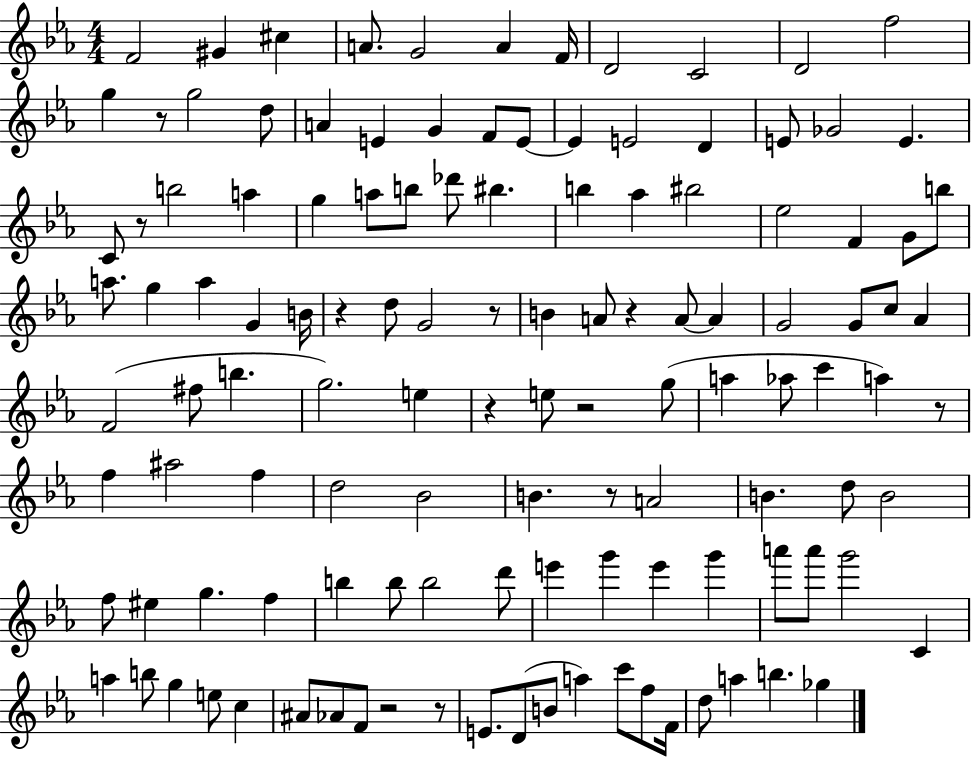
{
  \clef treble
  \numericTimeSignature
  \time 4/4
  \key ees \major
  f'2 gis'4 cis''4 | a'8. g'2 a'4 f'16 | d'2 c'2 | d'2 f''2 | \break g''4 r8 g''2 d''8 | a'4 e'4 g'4 f'8 e'8~ | e'4 e'2 d'4 | e'8 ges'2 e'4. | \break c'8 r8 b''2 a''4 | g''4 a''8 b''8 des'''8 bis''4. | b''4 aes''4 bis''2 | ees''2 f'4 g'8 b''8 | \break a''8. g''4 a''4 g'4 b'16 | r4 d''8 g'2 r8 | b'4 a'8 r4 a'8~ a'4 | g'2 g'8 c''8 aes'4 | \break f'2( fis''8 b''4. | g''2.) e''4 | r4 e''8 r2 g''8( | a''4 aes''8 c'''4 a''4) r8 | \break f''4 ais''2 f''4 | d''2 bes'2 | b'4. r8 a'2 | b'4. d''8 b'2 | \break f''8 eis''4 g''4. f''4 | b''4 b''8 b''2 d'''8 | e'''4 g'''4 e'''4 g'''4 | a'''8 a'''8 g'''2 c'4 | \break a''4 b''8 g''4 e''8 c''4 | ais'8 aes'8 f'8 r2 r8 | e'8. d'8( b'8 a''4) c'''8 f''8 f'16 | d''8 a''4 b''4. ges''4 | \break \bar "|."
}